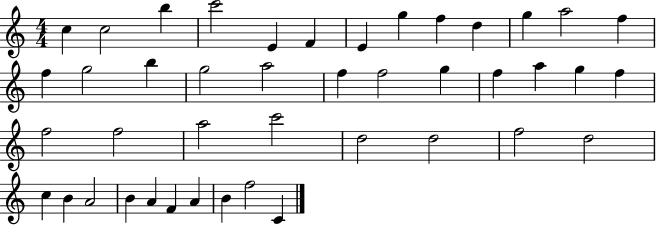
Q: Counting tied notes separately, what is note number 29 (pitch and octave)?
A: C6